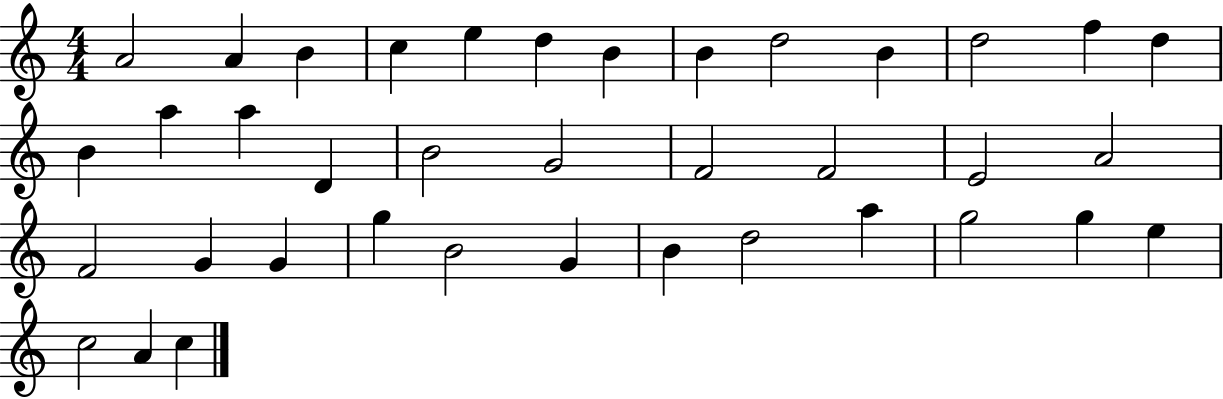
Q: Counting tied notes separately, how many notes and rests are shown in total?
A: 38